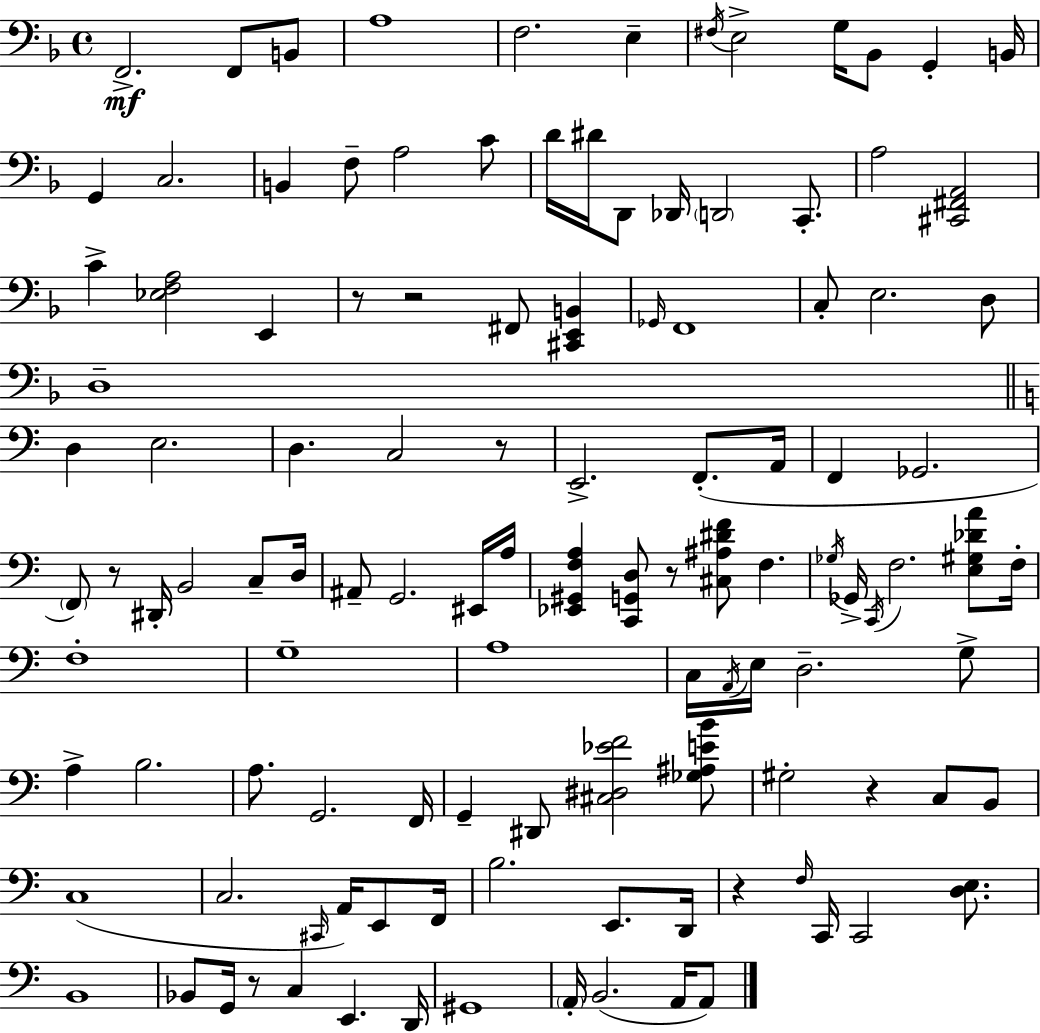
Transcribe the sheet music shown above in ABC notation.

X:1
T:
M:C
L:1/8
K:F clef=bass
!mf!!accent!F,,6 F,, =B,, | A,8 | F,6 !tenuto!E,2 | {/^F,/2} !accent!E,4 G,/2 B,, .G,,2 =B,,/2 |
G,,2 C,6 | =B,,2 !tenuto!F, A,4 C | D/2 ^D/2 =D,, _D,,/2 =D,,4 .C,,3/2 | A,4 [^C,,^F,,A,,]4 |
!accent!C2 [_E,F,A,]4 =E,,2 | z z4 ^F,, [^C,,E,,=B,,]2 | {_G,,/2} F,,8 | .C, E,6 D, |
!tenuto!D,8 ||
K:C clef=bass
D,2 E,6 | D,3 C,4 z | !accent!E,,6 (.F,,3/2 A,,/2 | F,,2 _G,,6 |
F,,) z .^D,,/2 B,,4 !tenuto!C, =D,/2 | !tenuto!^A,, G,,6 ^E,,/2 =A,/2 | [_E,,^G,,F,A,]2 [C,,=G,,D,] z [^C,^A,^DF] F,3 | {/_G,/2} !accent!_G,,/2 {/C,,/2} F,6 [E,^G,_DA] .F,/2 |
.F,8 | !tenuto!G,8 | A,8 | C,/2 {/A,,/2} E,/2 !tenuto!D,6 !accent!G, |
!accent!A,2 B,6 | A,3/2 G,,6 F,,/2 | !tenuto!G,,2 ^D,, [^C,^D,_EF]4 [_G,^A,=EB] | .^G,4 z2 C, B,, |
(C,8 | C,6 {^C,,/2} A,,/2) E,, F,,/2 | B,6 E,,3/2 D,,/2 | z2 {F,/2} C,,/2 C,,4 [D,E,]3/2 |
B,,8 | _B,, G,,/2 z C,2 E,,3 D,,/2 | ^G,,8 | .A,,/2 (B,,6 A,,/2 A,,) |]